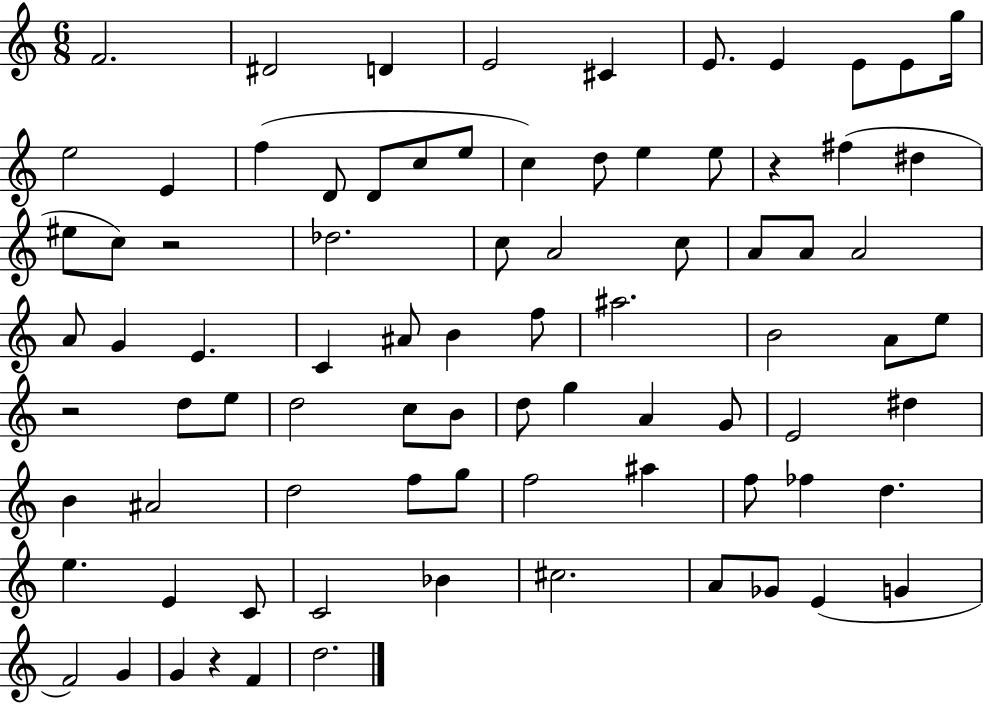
F4/h. D#4/h D4/q E4/h C#4/q E4/e. E4/q E4/e E4/e G5/s E5/h E4/q F5/q D4/e D4/e C5/e E5/e C5/q D5/e E5/q E5/e R/q F#5/q D#5/q E#5/e C5/e R/h Db5/h. C5/e A4/h C5/e A4/e A4/e A4/h A4/e G4/q E4/q. C4/q A#4/e B4/q F5/e A#5/h. B4/h A4/e E5/e R/h D5/e E5/e D5/h C5/e B4/e D5/e G5/q A4/q G4/e E4/h D#5/q B4/q A#4/h D5/h F5/e G5/e F5/h A#5/q F5/e Fb5/q D5/q. E5/q. E4/q C4/e C4/h Bb4/q C#5/h. A4/e Gb4/e E4/q G4/q F4/h G4/q G4/q R/q F4/q D5/h.